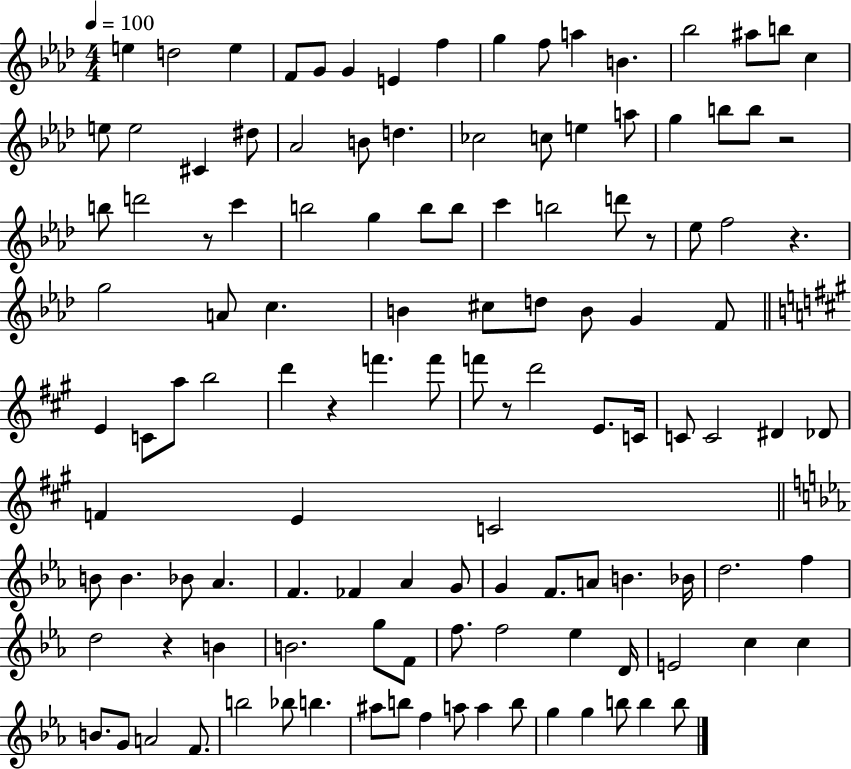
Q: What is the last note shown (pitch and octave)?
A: B5